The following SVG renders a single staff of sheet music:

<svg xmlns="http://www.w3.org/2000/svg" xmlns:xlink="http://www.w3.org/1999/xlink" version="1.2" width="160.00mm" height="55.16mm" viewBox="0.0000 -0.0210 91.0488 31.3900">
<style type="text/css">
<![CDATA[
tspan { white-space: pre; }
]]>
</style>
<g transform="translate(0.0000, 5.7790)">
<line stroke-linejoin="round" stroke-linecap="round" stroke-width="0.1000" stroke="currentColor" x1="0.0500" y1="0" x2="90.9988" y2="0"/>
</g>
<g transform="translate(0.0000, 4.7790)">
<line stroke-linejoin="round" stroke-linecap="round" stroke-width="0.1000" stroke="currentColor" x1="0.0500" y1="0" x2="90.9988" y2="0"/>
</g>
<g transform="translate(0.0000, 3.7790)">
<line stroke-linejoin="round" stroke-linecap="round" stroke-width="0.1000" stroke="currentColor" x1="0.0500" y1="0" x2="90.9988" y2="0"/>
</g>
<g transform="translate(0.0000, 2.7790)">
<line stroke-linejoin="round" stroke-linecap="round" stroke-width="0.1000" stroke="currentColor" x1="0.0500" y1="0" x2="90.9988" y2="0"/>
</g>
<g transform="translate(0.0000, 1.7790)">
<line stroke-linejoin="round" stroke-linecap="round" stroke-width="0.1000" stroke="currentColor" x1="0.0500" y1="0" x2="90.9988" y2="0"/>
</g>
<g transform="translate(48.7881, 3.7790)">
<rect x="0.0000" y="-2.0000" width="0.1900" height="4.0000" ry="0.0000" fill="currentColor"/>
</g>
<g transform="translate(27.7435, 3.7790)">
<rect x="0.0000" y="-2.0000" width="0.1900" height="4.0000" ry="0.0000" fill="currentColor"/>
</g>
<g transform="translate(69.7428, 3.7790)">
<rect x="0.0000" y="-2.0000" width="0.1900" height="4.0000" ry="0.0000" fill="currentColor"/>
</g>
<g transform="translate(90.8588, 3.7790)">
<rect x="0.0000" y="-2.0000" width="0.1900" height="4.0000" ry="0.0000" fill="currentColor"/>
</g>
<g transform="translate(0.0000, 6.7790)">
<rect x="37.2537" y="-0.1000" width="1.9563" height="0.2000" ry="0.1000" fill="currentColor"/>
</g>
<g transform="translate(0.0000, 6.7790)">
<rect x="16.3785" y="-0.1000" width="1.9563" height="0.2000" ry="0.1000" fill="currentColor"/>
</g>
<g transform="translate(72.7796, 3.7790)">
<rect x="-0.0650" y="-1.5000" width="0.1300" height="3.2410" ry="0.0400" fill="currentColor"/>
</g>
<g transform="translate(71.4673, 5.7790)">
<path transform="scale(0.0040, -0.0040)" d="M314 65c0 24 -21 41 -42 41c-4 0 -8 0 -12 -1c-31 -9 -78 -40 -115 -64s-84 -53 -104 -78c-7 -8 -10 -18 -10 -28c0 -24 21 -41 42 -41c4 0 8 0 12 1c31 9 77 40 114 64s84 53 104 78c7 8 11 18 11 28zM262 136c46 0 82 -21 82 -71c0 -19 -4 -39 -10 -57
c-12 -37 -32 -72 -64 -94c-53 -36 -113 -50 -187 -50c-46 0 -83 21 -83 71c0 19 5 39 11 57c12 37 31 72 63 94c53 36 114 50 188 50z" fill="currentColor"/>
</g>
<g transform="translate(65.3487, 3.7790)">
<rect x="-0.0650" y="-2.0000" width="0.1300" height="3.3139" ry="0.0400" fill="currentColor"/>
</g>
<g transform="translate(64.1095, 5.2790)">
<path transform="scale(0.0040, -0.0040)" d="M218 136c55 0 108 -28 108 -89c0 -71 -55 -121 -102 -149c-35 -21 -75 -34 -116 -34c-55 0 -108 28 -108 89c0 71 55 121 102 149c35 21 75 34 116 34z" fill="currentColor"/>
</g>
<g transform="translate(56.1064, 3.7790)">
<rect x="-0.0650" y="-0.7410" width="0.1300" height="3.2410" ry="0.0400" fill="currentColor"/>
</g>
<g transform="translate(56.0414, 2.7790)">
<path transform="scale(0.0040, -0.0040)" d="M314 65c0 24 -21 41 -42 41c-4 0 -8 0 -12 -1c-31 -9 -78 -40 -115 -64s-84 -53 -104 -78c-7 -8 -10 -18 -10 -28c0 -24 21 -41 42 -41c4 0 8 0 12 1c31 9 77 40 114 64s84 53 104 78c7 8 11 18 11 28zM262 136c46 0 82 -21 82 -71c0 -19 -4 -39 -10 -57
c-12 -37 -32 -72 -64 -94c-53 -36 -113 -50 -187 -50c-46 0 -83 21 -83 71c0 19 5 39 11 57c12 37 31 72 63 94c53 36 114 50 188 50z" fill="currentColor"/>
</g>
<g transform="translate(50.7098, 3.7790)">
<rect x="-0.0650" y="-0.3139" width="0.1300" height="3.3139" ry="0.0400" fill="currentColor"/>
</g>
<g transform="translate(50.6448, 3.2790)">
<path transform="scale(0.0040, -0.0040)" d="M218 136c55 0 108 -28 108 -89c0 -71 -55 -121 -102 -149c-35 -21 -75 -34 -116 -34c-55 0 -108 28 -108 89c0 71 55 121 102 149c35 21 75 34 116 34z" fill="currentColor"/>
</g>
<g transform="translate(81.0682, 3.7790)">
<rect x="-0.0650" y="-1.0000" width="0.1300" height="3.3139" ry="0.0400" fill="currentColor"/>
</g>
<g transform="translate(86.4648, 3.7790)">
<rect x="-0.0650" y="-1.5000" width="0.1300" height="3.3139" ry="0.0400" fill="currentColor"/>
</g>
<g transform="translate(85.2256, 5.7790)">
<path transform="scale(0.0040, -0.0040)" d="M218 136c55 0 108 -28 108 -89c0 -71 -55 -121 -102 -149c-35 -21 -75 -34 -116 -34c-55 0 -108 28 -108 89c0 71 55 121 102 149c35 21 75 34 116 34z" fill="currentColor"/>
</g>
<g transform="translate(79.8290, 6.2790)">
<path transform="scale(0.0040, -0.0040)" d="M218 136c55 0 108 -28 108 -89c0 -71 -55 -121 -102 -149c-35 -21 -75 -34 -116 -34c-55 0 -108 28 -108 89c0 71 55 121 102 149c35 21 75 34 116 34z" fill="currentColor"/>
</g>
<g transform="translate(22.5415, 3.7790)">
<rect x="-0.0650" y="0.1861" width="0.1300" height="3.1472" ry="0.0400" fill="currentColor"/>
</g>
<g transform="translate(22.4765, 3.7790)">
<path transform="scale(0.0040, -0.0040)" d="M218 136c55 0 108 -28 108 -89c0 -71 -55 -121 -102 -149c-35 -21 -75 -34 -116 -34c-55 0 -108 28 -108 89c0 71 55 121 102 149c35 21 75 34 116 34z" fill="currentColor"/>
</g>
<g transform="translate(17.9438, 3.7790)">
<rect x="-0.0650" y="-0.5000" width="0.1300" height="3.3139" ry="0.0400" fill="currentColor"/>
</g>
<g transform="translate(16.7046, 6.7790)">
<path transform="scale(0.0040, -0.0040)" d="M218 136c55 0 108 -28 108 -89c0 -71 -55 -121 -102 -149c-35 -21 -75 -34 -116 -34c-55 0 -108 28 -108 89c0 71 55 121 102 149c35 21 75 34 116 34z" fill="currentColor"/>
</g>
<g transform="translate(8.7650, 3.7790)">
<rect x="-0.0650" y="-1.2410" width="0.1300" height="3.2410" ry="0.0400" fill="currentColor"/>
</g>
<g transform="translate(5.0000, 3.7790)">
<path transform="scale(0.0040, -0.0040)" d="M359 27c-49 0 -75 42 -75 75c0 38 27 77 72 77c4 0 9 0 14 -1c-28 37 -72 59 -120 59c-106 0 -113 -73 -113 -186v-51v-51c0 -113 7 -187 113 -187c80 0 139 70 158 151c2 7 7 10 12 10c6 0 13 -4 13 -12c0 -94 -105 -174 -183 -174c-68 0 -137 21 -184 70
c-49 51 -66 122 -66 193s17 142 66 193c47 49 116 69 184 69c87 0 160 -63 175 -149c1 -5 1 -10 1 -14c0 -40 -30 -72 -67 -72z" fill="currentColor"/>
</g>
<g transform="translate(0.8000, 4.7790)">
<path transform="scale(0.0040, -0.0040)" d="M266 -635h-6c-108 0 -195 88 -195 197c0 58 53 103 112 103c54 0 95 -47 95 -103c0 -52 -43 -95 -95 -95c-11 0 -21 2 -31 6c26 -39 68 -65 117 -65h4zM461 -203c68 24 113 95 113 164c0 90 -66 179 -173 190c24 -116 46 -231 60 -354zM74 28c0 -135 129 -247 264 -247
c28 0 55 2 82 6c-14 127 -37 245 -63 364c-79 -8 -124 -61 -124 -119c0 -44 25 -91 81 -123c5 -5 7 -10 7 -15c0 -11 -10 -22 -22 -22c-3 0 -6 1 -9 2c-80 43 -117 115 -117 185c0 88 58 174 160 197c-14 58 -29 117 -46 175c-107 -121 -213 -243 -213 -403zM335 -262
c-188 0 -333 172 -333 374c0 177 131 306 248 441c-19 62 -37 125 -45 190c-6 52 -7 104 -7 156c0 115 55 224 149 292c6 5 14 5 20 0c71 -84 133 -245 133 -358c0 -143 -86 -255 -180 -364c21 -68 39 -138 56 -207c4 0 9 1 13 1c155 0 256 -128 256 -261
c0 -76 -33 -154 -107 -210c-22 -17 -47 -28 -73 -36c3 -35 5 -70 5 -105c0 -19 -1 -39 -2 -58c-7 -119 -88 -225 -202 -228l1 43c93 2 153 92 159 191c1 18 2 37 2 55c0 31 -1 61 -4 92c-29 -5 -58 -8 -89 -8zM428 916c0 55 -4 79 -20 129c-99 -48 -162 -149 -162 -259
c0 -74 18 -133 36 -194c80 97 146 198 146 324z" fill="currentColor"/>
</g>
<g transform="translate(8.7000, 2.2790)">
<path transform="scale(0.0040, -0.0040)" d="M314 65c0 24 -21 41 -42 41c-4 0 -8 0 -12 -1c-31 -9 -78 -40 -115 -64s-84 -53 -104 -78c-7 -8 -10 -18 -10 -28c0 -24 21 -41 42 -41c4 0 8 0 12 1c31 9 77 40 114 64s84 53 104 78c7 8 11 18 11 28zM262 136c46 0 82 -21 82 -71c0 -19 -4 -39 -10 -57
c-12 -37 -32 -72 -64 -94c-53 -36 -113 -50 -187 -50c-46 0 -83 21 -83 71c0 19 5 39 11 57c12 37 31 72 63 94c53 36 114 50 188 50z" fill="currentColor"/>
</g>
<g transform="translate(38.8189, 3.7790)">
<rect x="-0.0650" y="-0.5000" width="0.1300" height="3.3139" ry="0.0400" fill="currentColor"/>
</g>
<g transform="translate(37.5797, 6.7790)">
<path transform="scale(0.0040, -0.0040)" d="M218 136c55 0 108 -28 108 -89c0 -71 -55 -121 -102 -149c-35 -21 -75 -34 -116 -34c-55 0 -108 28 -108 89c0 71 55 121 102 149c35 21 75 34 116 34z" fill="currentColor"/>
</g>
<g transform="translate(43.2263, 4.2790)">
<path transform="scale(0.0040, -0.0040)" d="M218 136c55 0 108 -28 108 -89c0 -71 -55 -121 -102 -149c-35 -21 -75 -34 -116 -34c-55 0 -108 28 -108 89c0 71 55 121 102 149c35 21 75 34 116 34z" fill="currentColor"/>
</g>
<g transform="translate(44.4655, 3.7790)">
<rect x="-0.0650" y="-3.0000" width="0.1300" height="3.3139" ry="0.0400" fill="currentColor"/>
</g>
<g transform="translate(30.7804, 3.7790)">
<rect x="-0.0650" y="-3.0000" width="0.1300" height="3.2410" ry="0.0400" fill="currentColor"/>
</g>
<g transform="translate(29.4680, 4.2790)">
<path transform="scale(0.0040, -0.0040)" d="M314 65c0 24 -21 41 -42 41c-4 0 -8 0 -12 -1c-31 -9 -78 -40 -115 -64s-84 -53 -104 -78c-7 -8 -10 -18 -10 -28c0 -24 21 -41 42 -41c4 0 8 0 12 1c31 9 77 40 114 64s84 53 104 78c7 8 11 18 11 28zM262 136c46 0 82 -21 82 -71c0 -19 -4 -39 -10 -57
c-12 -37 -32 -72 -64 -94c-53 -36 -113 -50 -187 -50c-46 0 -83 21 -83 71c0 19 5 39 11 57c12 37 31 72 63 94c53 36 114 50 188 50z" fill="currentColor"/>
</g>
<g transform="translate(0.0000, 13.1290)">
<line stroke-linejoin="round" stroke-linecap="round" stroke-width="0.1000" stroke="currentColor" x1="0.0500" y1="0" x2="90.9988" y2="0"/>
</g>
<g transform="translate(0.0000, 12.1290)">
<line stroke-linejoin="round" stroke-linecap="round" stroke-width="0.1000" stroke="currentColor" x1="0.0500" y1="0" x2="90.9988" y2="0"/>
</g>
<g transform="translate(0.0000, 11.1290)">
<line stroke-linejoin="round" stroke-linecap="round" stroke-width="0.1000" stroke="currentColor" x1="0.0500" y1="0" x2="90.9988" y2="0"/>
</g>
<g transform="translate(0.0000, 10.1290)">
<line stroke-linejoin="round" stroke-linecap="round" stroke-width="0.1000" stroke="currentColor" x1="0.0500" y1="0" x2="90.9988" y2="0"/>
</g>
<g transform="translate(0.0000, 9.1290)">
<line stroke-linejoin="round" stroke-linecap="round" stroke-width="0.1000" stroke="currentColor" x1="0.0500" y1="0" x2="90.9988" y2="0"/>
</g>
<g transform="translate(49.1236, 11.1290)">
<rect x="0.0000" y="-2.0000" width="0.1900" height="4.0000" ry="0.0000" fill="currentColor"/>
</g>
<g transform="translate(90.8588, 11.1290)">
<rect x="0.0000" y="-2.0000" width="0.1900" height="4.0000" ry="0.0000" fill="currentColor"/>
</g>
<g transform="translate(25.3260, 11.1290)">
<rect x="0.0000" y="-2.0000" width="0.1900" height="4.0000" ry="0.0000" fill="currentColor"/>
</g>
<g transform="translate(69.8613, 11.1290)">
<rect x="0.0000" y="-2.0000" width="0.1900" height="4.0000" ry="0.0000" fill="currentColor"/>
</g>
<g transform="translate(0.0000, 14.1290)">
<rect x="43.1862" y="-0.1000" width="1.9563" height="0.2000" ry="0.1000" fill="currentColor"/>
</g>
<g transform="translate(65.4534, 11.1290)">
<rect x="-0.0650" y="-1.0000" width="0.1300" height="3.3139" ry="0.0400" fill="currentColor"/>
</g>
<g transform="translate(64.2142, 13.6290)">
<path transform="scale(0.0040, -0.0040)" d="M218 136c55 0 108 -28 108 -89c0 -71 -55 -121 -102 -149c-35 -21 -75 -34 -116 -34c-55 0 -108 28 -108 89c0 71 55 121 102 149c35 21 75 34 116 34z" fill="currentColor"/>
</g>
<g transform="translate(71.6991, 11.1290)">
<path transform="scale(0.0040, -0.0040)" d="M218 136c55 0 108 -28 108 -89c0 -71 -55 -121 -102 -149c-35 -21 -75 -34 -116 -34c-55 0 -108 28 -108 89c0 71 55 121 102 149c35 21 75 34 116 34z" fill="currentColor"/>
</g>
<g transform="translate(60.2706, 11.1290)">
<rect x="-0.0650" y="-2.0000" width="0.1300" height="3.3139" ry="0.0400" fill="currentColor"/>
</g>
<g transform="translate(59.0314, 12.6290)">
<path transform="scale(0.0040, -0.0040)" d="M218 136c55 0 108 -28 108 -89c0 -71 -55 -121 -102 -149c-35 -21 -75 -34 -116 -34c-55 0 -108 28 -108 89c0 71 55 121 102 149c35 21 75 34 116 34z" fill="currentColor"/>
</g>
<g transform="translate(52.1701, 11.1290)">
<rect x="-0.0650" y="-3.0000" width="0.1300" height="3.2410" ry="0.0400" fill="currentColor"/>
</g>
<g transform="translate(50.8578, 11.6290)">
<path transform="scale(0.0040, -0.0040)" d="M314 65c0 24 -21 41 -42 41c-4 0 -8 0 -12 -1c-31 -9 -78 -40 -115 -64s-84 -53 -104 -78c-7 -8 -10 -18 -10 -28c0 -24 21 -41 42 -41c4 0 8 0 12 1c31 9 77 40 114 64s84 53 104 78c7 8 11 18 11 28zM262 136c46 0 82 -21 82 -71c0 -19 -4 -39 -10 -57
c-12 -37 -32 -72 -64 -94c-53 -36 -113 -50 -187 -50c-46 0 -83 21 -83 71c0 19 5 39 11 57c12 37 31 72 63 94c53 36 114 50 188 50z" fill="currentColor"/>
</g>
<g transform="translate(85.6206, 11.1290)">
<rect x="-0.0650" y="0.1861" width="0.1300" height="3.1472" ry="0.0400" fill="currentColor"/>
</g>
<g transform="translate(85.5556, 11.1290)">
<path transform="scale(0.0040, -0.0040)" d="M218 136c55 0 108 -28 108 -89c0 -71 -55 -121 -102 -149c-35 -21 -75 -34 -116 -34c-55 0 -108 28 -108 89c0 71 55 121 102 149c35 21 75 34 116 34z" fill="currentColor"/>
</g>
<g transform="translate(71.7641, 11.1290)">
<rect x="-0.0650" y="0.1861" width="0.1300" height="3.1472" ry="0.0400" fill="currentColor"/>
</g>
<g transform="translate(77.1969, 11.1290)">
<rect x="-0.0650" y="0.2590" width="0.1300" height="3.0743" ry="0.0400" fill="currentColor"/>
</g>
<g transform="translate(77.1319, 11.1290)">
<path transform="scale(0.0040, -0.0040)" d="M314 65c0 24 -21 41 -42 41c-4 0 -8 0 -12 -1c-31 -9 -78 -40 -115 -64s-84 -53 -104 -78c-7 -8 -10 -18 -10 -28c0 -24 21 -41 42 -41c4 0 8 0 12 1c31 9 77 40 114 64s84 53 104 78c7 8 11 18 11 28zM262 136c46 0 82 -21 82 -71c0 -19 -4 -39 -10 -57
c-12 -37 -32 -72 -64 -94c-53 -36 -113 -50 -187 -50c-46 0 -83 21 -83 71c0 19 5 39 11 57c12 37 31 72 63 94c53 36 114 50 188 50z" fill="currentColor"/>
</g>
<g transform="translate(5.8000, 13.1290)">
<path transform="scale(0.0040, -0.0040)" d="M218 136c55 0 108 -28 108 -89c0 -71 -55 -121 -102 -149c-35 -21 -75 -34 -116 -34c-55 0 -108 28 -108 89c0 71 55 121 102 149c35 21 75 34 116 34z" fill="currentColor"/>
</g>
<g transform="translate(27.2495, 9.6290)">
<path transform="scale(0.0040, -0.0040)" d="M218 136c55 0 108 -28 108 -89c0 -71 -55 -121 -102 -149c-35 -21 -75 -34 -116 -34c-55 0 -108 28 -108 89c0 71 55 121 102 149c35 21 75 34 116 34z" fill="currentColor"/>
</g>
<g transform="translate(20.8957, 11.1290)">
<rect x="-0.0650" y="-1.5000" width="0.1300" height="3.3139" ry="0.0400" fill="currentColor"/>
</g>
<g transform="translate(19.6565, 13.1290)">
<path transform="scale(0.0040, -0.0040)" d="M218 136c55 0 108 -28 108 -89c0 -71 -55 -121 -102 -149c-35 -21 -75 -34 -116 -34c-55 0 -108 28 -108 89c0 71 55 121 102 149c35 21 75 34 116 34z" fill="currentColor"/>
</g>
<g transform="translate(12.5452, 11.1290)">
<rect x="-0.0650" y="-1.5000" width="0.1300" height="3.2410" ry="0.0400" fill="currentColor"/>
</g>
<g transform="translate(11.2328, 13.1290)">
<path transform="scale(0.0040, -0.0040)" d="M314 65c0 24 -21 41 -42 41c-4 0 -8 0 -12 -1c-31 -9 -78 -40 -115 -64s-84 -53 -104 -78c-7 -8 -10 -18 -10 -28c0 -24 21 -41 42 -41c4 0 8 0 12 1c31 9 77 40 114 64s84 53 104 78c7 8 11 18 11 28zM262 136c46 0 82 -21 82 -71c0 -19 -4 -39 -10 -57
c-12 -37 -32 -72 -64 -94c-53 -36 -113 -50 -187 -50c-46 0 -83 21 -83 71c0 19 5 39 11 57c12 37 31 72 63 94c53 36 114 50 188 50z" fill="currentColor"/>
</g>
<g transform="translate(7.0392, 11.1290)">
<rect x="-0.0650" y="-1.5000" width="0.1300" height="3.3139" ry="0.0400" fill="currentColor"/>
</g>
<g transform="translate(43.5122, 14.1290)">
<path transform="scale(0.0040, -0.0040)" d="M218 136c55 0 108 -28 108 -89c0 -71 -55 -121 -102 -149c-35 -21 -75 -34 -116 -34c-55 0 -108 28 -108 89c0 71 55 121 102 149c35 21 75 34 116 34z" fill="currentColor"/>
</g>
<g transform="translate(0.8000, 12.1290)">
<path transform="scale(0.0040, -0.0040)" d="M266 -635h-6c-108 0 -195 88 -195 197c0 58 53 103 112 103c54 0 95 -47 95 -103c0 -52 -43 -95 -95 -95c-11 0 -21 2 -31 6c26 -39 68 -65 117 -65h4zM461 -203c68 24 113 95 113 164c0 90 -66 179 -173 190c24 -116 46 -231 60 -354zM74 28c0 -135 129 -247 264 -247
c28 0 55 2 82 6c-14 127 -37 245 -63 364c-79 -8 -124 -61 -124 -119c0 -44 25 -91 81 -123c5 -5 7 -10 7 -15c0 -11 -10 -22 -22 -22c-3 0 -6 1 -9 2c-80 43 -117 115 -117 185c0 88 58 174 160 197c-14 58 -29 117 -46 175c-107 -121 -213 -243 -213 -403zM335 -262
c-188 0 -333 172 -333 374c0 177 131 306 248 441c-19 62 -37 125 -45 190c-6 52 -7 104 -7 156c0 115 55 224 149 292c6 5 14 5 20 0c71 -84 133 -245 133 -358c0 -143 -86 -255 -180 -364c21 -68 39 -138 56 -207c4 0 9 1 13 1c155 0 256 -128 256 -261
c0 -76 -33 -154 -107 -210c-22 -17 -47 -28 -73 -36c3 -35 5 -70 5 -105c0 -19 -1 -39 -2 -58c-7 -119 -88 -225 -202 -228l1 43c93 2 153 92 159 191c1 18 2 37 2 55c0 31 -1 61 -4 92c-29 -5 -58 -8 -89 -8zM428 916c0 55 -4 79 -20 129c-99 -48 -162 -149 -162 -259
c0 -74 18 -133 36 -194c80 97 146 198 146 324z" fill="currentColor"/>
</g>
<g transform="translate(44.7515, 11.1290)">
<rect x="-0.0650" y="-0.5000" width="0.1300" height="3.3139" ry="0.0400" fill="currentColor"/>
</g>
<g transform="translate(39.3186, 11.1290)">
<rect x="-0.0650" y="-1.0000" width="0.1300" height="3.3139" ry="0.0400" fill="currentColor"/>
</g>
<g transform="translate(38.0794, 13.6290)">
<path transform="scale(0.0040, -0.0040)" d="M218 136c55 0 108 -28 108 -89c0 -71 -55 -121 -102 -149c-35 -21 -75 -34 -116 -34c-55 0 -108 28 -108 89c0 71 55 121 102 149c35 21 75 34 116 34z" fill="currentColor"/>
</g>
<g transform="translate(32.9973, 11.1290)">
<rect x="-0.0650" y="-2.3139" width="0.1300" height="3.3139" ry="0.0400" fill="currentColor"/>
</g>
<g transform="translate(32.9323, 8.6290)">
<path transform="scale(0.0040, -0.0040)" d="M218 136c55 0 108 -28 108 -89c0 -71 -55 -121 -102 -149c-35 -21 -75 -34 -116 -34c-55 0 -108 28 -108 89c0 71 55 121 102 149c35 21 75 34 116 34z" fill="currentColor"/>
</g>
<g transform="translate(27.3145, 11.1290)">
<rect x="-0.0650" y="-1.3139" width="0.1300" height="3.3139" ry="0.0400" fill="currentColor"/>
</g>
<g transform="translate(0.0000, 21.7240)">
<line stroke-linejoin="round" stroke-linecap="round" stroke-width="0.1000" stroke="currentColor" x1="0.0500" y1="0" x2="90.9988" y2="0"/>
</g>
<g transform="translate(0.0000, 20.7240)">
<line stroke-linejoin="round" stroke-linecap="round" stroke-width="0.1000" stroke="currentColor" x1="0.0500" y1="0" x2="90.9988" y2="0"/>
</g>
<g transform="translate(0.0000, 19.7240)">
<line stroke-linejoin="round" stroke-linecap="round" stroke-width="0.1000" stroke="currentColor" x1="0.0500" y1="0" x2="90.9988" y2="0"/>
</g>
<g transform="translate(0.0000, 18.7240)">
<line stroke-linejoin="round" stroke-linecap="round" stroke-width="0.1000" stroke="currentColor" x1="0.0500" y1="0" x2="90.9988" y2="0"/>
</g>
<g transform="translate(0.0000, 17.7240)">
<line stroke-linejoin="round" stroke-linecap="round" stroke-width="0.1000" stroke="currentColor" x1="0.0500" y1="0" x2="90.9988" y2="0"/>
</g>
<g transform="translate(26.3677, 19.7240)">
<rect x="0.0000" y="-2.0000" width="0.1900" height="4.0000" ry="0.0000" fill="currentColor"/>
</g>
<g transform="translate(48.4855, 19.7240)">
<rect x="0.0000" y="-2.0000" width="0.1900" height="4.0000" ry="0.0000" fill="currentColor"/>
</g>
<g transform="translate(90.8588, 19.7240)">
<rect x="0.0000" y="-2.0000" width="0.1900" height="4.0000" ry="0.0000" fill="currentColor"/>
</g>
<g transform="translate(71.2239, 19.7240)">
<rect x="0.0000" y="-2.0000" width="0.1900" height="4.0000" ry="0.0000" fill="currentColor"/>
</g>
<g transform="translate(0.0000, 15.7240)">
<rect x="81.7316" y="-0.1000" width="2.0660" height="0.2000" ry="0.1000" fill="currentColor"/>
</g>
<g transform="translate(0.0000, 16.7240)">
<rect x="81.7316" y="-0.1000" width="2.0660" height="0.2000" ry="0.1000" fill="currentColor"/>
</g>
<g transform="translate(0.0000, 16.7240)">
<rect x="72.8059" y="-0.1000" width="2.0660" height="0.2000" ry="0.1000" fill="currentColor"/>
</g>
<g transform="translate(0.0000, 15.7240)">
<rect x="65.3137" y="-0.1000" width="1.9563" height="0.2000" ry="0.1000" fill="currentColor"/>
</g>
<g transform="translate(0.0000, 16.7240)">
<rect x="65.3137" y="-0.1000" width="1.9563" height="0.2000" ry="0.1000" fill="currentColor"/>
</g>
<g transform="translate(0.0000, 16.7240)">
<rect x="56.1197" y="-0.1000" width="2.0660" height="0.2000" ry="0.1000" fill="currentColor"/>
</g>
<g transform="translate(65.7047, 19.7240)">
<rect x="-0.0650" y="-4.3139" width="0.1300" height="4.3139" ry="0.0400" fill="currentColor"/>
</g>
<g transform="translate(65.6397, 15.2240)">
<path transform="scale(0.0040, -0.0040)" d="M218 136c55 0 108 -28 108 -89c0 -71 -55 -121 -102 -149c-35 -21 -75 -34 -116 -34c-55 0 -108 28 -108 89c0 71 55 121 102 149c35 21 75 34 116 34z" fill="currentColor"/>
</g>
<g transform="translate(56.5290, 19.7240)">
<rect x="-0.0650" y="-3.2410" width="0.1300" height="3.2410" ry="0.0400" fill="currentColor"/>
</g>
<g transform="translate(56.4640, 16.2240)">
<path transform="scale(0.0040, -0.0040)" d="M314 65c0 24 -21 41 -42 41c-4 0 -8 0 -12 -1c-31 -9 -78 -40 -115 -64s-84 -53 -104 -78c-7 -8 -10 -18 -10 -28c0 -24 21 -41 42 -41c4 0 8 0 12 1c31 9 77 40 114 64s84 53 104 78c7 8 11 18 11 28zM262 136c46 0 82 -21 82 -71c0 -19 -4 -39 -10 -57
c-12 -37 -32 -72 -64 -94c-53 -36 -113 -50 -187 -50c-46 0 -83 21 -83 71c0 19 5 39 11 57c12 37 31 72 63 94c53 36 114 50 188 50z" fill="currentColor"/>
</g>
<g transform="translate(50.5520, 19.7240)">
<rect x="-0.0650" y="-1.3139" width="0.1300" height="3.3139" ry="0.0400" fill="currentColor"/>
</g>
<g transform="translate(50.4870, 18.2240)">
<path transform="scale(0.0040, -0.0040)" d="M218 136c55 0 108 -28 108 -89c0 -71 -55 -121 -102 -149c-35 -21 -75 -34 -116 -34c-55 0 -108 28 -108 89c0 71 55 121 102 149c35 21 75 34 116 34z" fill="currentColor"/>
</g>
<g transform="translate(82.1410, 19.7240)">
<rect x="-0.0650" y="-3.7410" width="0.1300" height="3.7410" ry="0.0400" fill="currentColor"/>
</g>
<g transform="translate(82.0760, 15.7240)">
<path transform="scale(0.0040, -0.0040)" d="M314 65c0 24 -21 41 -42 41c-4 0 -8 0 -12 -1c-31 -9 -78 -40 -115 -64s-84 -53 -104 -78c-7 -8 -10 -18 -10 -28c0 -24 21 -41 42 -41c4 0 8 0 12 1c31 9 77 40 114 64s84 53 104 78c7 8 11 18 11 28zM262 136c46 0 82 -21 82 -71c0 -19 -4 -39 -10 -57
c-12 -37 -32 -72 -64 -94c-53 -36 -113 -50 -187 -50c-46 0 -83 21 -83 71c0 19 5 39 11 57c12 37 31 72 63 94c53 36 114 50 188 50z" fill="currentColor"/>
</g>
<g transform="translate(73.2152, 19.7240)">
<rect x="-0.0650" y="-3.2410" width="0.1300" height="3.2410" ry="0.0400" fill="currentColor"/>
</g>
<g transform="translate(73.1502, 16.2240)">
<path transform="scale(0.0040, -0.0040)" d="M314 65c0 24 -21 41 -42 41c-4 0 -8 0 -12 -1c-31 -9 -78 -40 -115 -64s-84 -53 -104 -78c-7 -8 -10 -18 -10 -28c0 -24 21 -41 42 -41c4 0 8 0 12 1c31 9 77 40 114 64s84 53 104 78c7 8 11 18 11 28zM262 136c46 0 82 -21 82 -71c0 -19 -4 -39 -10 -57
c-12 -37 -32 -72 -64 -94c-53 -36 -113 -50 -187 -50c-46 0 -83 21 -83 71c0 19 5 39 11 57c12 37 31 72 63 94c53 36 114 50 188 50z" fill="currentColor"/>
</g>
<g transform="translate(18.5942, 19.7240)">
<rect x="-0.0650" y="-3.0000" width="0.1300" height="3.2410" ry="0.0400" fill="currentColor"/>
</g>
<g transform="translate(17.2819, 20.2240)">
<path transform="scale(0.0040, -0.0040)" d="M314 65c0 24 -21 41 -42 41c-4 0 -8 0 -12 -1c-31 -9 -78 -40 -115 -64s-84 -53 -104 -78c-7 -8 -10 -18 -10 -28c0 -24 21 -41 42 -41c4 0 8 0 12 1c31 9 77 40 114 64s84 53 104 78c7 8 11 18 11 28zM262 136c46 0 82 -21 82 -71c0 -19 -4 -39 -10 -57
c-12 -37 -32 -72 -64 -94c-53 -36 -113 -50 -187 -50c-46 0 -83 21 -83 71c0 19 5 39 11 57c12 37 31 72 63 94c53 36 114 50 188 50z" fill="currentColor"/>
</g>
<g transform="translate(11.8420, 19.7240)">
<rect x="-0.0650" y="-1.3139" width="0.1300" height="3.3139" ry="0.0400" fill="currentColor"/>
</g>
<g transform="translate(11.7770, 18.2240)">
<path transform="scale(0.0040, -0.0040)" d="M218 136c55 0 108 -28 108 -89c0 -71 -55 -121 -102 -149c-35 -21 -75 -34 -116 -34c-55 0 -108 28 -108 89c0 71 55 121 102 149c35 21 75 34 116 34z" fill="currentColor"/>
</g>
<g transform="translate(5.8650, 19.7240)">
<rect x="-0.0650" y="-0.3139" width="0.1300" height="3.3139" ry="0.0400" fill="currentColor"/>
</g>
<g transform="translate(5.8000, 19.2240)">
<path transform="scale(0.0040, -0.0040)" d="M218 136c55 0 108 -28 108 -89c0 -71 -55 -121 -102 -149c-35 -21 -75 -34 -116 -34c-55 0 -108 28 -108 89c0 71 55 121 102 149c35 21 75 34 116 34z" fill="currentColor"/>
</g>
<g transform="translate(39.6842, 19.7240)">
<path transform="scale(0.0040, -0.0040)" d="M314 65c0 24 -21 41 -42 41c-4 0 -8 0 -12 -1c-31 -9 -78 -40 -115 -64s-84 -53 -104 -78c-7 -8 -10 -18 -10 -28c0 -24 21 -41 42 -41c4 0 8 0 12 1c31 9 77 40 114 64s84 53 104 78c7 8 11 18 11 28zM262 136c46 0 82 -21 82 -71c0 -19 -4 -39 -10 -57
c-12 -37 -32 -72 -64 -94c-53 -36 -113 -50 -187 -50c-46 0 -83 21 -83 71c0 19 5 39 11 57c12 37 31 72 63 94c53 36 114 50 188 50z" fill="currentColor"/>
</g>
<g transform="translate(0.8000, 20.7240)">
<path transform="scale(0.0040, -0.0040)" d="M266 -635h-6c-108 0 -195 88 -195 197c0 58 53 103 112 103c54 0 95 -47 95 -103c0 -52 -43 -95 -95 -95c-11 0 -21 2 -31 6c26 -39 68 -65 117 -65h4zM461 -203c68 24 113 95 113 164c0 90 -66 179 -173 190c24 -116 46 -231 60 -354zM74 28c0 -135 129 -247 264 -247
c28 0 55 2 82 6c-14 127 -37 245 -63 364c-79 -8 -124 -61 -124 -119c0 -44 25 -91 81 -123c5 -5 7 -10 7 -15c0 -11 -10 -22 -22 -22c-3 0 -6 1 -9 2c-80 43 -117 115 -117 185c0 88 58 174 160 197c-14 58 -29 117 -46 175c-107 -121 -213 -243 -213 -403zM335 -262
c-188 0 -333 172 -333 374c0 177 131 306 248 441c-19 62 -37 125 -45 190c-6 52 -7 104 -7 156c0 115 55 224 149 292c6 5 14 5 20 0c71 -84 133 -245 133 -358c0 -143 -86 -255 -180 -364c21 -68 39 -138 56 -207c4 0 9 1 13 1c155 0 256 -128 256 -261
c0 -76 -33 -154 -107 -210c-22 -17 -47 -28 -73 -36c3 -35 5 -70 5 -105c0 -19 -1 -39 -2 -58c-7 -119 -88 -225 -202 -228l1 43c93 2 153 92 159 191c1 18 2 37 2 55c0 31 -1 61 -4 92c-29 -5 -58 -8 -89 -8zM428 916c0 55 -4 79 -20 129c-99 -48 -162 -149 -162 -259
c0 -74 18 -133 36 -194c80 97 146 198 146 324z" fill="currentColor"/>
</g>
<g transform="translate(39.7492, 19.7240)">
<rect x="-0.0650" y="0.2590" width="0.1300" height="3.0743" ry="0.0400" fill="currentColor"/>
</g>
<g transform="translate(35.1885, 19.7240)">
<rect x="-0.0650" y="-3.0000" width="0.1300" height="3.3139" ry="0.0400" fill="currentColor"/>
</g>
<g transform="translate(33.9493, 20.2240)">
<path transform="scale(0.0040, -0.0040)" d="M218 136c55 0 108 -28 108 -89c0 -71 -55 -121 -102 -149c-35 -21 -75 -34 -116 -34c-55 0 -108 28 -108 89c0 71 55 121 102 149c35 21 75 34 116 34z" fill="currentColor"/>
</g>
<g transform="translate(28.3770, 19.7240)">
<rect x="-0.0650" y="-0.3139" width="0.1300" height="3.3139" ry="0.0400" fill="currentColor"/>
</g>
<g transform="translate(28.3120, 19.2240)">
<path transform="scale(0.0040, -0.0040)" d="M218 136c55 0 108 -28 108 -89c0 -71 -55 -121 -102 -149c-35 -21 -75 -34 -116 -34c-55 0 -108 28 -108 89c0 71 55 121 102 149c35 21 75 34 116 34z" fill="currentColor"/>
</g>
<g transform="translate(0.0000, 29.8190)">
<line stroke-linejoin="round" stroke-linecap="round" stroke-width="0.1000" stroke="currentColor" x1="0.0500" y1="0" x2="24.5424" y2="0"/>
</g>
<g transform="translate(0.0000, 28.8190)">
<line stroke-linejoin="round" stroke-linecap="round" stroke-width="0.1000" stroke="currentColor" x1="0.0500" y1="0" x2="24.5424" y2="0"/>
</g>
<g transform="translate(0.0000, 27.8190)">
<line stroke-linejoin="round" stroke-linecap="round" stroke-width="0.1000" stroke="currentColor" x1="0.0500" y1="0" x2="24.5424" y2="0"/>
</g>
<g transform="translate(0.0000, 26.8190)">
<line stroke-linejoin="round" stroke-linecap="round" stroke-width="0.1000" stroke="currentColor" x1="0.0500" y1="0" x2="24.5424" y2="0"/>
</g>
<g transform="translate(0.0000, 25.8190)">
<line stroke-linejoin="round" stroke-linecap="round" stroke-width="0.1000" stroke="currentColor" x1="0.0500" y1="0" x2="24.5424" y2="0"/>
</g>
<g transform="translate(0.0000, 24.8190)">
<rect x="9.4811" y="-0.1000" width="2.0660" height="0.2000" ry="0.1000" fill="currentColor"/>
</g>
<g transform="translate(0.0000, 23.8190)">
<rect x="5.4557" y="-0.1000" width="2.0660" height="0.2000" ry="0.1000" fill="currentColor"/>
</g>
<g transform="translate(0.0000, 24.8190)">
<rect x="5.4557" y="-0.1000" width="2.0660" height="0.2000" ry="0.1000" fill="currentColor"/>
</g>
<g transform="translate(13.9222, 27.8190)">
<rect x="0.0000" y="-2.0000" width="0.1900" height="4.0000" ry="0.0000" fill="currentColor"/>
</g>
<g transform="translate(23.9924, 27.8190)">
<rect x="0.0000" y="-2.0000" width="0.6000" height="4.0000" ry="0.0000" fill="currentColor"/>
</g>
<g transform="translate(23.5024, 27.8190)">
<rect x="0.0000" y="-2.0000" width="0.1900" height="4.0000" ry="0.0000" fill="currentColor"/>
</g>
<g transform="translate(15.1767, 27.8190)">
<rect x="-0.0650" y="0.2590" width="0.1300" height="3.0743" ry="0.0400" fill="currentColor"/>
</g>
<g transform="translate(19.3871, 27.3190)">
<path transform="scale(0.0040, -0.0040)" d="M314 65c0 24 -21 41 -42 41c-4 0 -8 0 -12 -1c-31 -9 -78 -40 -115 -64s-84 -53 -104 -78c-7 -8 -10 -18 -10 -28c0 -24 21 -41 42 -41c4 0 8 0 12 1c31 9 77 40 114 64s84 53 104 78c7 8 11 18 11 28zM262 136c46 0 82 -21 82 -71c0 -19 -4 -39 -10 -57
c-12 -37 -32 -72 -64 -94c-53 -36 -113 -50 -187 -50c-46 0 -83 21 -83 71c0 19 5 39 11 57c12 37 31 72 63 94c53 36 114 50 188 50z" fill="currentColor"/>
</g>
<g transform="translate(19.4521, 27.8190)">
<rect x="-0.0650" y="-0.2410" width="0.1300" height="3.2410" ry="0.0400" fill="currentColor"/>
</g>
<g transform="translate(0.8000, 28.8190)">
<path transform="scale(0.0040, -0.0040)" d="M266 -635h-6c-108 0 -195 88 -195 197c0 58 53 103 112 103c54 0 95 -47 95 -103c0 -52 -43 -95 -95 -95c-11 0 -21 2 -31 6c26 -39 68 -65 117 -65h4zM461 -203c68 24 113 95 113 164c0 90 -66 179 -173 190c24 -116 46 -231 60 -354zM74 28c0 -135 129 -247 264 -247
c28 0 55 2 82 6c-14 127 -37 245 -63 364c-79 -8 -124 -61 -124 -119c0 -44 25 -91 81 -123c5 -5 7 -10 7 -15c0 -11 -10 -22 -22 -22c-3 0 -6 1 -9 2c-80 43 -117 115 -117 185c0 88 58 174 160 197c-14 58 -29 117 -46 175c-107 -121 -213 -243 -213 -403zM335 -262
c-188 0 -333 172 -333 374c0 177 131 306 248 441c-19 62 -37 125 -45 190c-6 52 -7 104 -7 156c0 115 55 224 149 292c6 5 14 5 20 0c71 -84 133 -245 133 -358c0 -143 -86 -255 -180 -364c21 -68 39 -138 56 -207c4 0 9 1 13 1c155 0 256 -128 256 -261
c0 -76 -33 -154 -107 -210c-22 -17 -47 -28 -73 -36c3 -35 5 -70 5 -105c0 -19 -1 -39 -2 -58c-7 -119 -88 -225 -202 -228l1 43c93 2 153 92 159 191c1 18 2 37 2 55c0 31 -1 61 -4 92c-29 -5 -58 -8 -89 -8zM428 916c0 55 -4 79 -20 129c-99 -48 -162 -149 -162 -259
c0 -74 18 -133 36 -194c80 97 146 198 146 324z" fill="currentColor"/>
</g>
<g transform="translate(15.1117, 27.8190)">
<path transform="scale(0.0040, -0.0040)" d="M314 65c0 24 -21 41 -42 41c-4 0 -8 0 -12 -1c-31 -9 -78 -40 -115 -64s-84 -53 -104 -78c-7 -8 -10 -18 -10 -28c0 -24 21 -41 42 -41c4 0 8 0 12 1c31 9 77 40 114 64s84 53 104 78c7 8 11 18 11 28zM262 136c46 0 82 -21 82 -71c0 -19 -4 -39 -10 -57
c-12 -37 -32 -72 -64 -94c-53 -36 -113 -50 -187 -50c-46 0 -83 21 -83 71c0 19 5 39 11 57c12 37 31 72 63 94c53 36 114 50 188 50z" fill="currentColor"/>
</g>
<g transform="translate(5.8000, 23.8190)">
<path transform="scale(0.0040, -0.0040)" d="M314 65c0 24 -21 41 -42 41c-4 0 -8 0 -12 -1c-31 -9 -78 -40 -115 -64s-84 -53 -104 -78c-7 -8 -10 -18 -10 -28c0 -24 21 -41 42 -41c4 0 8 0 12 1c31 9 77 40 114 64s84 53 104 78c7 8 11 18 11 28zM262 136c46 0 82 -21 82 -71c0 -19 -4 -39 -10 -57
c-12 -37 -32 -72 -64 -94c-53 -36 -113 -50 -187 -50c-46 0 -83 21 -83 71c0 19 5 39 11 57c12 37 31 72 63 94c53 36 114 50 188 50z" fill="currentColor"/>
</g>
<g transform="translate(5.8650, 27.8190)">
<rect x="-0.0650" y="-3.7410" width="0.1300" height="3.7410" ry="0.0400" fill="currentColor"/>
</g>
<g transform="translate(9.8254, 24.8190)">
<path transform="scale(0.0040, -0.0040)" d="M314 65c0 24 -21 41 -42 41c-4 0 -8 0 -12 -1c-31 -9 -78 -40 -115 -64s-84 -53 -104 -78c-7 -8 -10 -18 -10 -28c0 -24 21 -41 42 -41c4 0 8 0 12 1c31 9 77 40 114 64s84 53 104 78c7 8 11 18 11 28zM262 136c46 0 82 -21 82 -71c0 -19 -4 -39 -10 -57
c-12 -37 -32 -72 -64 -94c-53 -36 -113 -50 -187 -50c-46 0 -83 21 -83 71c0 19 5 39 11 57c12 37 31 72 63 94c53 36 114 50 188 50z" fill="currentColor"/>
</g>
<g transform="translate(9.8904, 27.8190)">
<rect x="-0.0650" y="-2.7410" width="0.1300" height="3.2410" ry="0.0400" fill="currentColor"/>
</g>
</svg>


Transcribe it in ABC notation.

X:1
T:
M:C
L:1/8
K:C
e4 C2 B2 | A4 C2 A2 | c2 d4 F2 | E4 D2 E2 |
E2 E4 E2 | e2 g2 D2 C2 | A4 F2 D2 | B2 B4 B2 |
c2 e2 A4 | c2 A2 B4 | e2 b4 d'2 | b4 c'4 |
c'4 a4 | B4 c4 |]